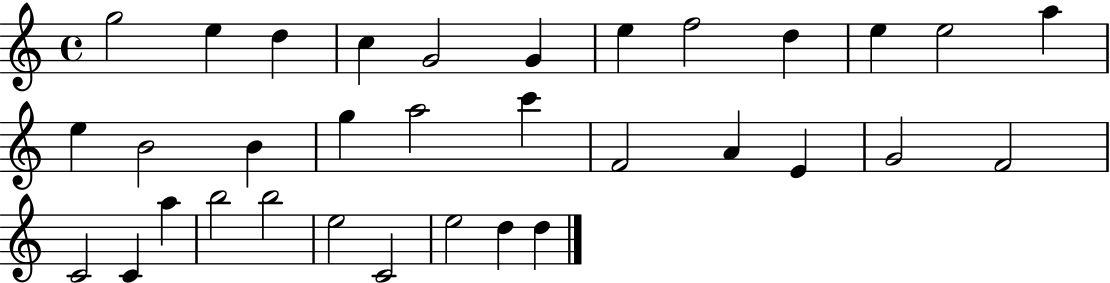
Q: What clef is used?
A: treble